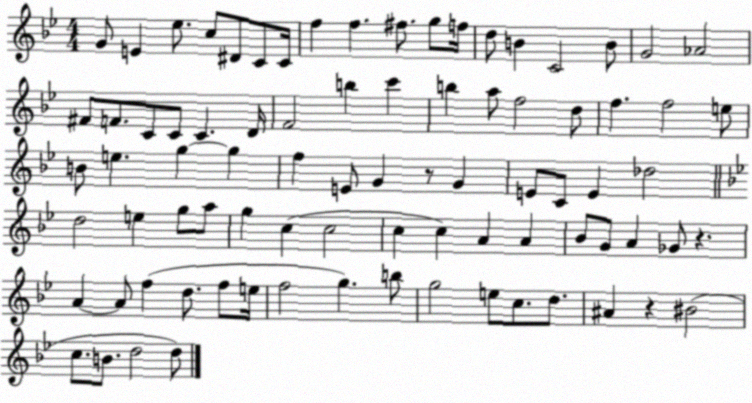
X:1
T:
M:4/4
L:1/8
K:Bb
G =E2 _e3/2 c ^D C C/2 | f2 f3 ^f3/2 g =f/2 | d =B2 C4 =B | G4 _A4 |
^F =F3/2 C C C3 D/2 | F4 =b2 c'2 | =b2 a f4 d | f3 f4 =e |
=B =e3 g2- g2 | f2 =E G2 z G2 | =E C =E2 _d4 ||
K:Gm
d4 =e2 g a | g2 (c2 c4 | c2 c2) A2 A2 | B G A2 _G z3 |
A2- A (f2 d3/2 f =e/2 | f4 g3) =b | g4 =e c3/2 d3/2 | ^A2 z2 (^B4 |
c3/2 =B3/2 d4 d) |]